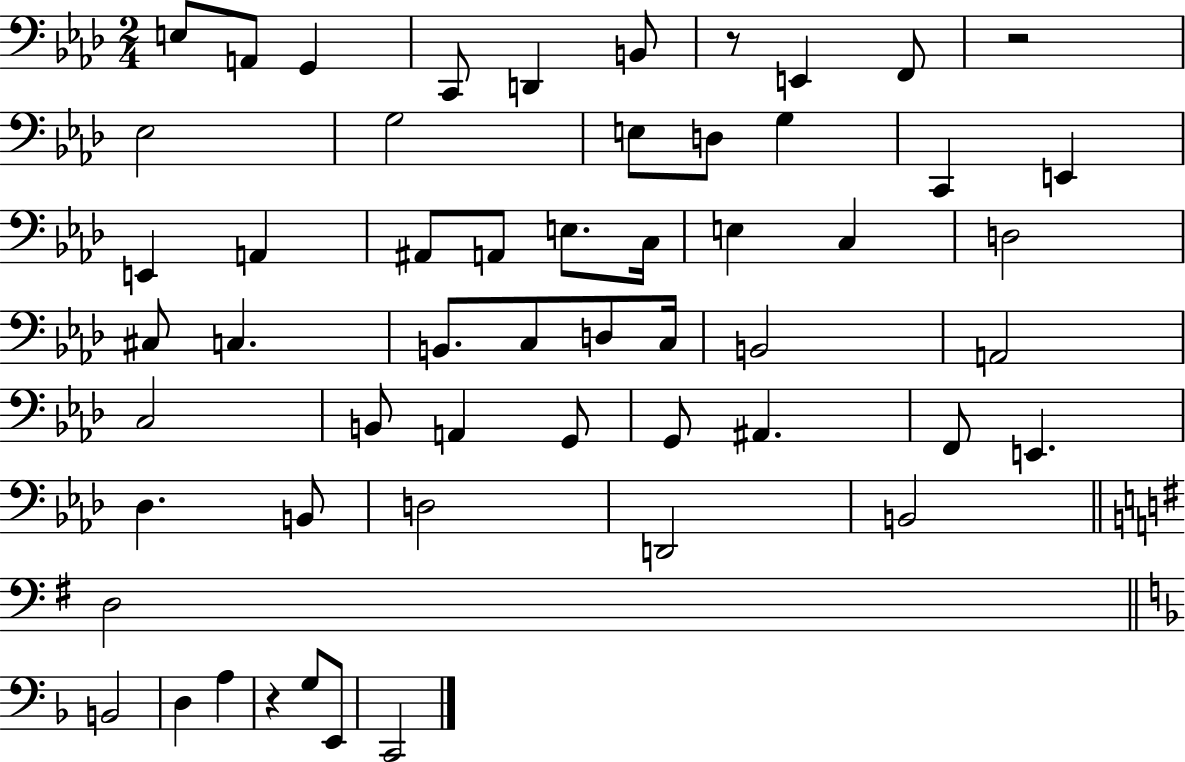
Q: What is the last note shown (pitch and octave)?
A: C2